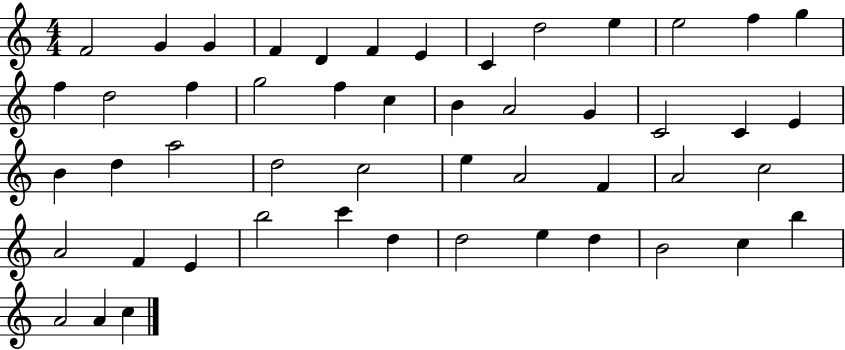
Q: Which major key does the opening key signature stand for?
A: C major